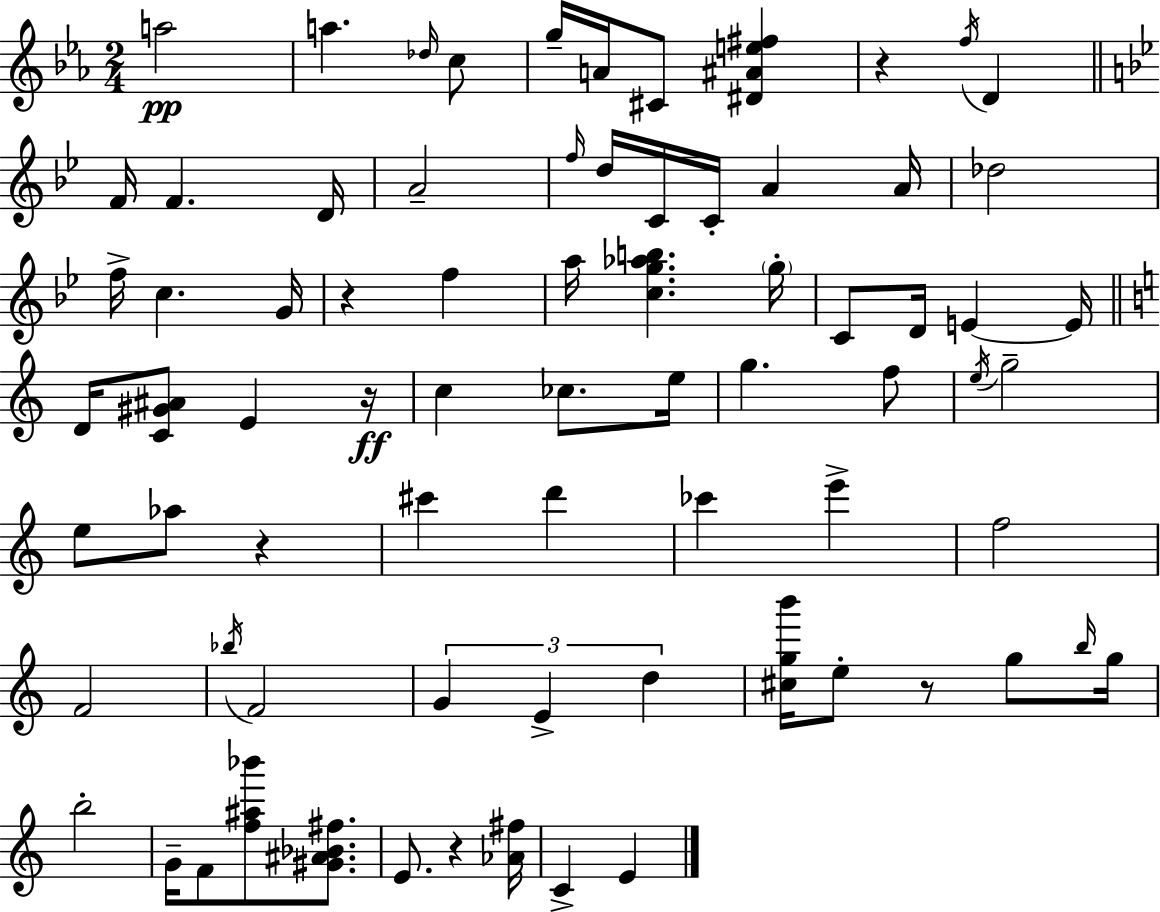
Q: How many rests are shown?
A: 6